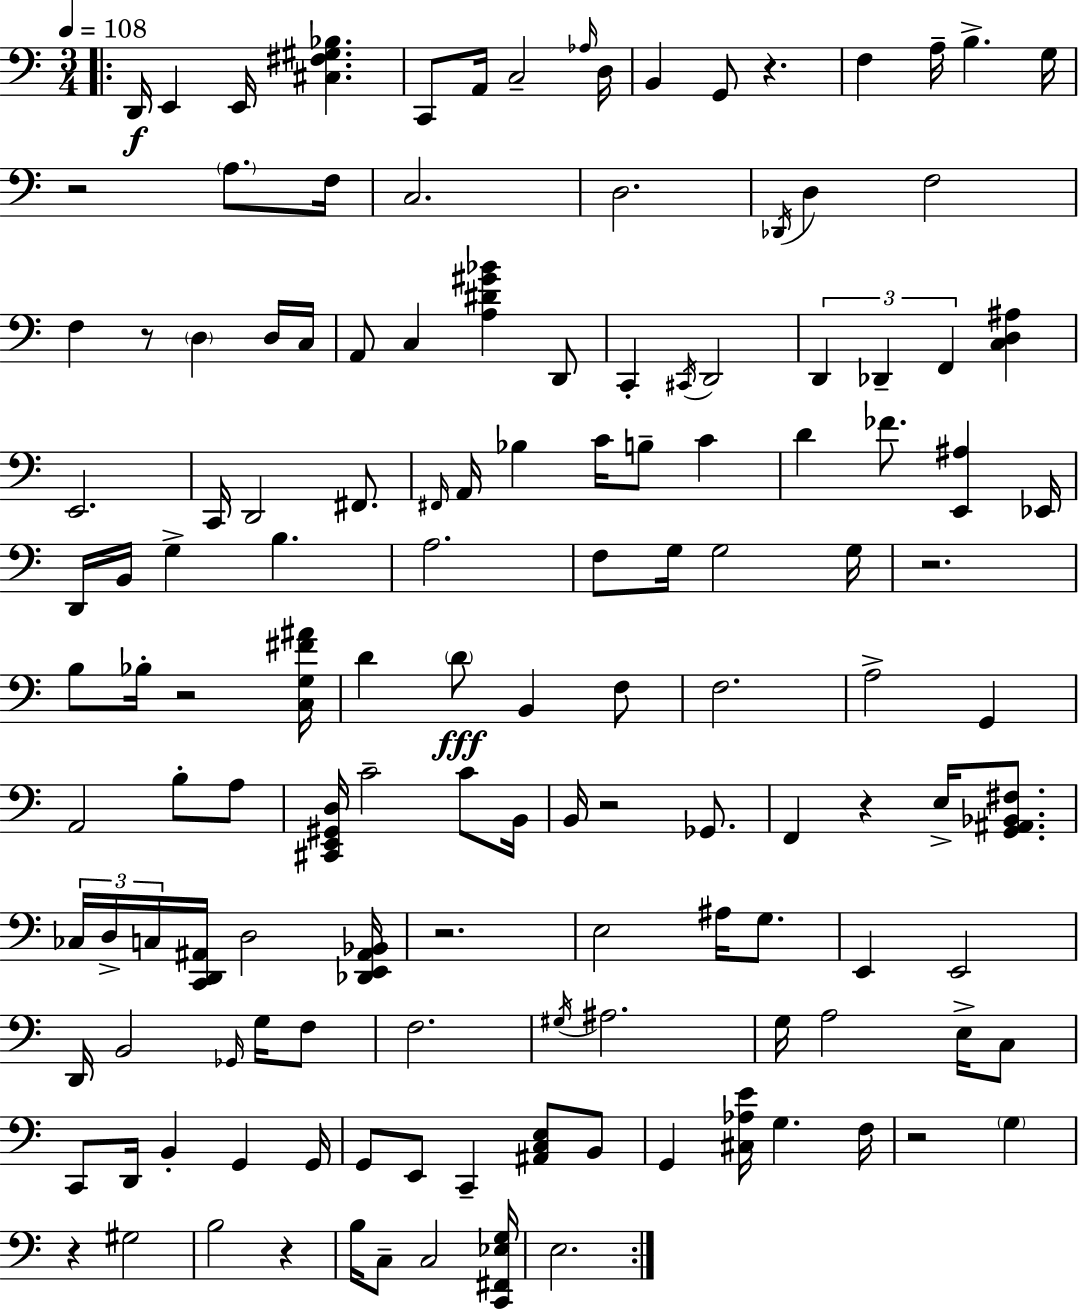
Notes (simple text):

D2/s E2/q E2/s [C#3,F#3,G#3,Bb3]/q. C2/e A2/s C3/h {Ab3/s} D3/s B2/q G2/e R/q. F3/q A3/s B3/q. G3/s R/h A3/e. F3/s C3/h. D3/h. {Db2/s} D3/q F3/h F3/q R/e D3/q D3/s C3/s A2/e C3/q [A3,D#4,G#4,Bb4]/q D2/e C2/q {C#2/s} D2/h 3(D2/q Db2/q F2/q) [C3,D3,A#3]/q E2/h. C2/s D2/h F#2/e. {F#2/s} A2/s Bb3/q C4/s B3/e C4/q D4/q Fb4/e. [E2,A#3]/q Eb2/s D2/s B2/s G3/q B3/q. A3/h. F3/e G3/s G3/h G3/s R/h. B3/e Bb3/s R/h [C3,G3,F#4,A#4]/s D4/q D4/e B2/q F3/e F3/h. A3/h G2/q A2/h B3/e A3/e [C#2,E2,G#2,D3]/s C4/h C4/e B2/s B2/s R/h Gb2/e. F2/q R/q E3/s [G2,A#2,Bb2,F#3]/e. 3(Cb3/s D3/s C3/s) [C2,D2,A#2]/s D3/h [Db2,E2,A#2,Bb2]/s R/h. E3/h A#3/s G3/e. E2/q E2/h D2/s B2/h {Gb2/s} G3/s F3/e F3/h. {G#3/s} A#3/h. G3/s A3/h E3/s C3/e C2/e D2/s B2/q G2/q G2/s G2/e E2/e C2/q [A#2,C3,E3]/e B2/e G2/q [C#3,Ab3,E4]/s G3/q. F3/s R/h G3/q R/q G#3/h B3/h R/q B3/s C3/e C3/h [C2,F#2,Eb3,G3]/s E3/h.